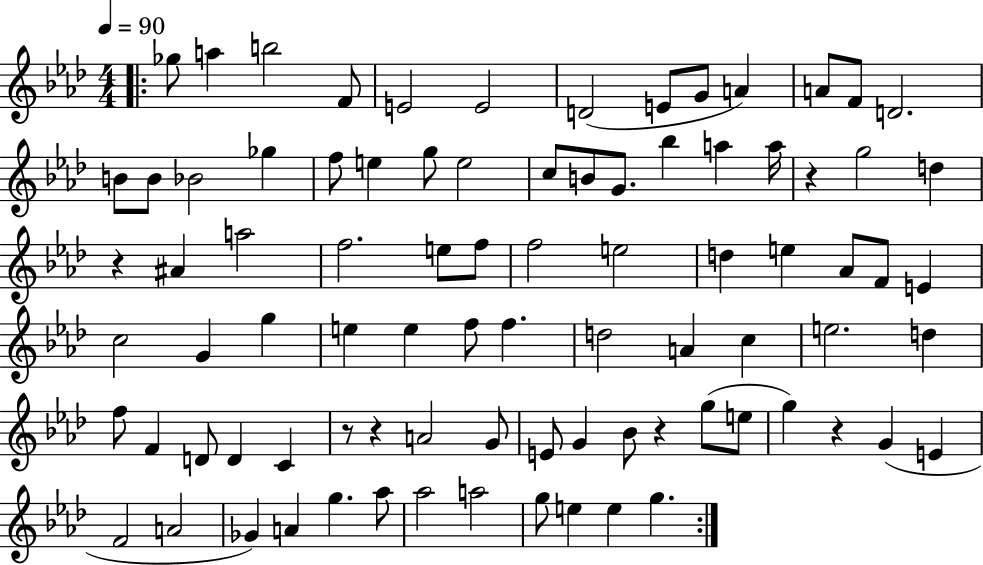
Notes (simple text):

Gb5/e A5/q B5/h F4/e E4/h E4/h D4/h E4/e G4/e A4/q A4/e F4/e D4/h. B4/e B4/e Bb4/h Gb5/q F5/e E5/q G5/e E5/h C5/e B4/e G4/e. Bb5/q A5/q A5/s R/q G5/h D5/q R/q A#4/q A5/h F5/h. E5/e F5/e F5/h E5/h D5/q E5/q Ab4/e F4/e E4/q C5/h G4/q G5/q E5/q E5/q F5/e F5/q. D5/h A4/q C5/q E5/h. D5/q F5/e F4/q D4/e D4/q C4/q R/e R/q A4/h G4/e E4/e G4/q Bb4/e R/q G5/e E5/e G5/q R/q G4/q E4/q F4/h A4/h Gb4/q A4/q G5/q. Ab5/e Ab5/h A5/h G5/e E5/q E5/q G5/q.